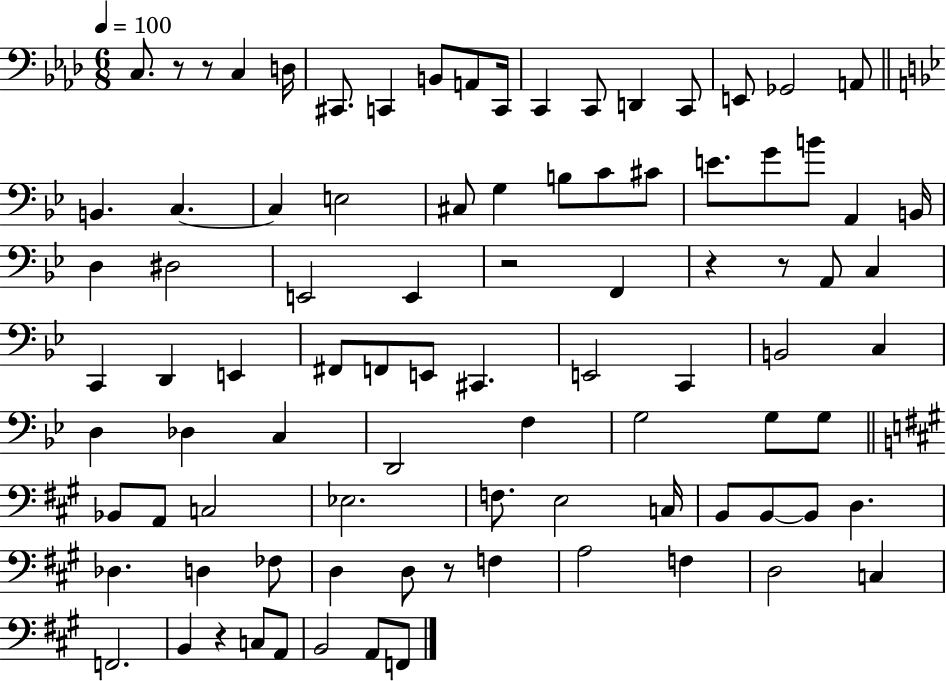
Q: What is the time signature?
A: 6/8